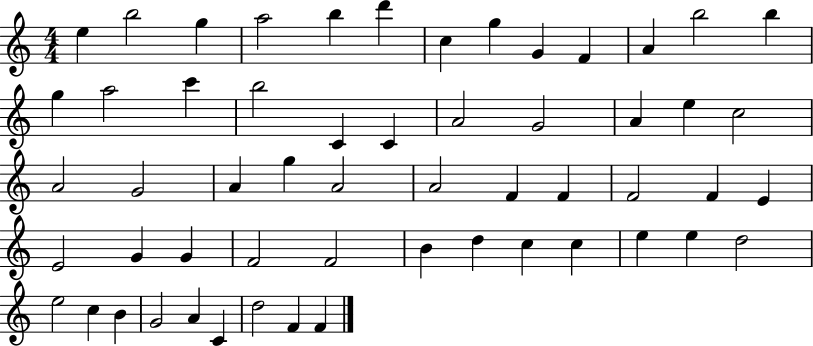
E5/q B5/h G5/q A5/h B5/q D6/q C5/q G5/q G4/q F4/q A4/q B5/h B5/q G5/q A5/h C6/q B5/h C4/q C4/q A4/h G4/h A4/q E5/q C5/h A4/h G4/h A4/q G5/q A4/h A4/h F4/q F4/q F4/h F4/q E4/q E4/h G4/q G4/q F4/h F4/h B4/q D5/q C5/q C5/q E5/q E5/q D5/h E5/h C5/q B4/q G4/h A4/q C4/q D5/h F4/q F4/q